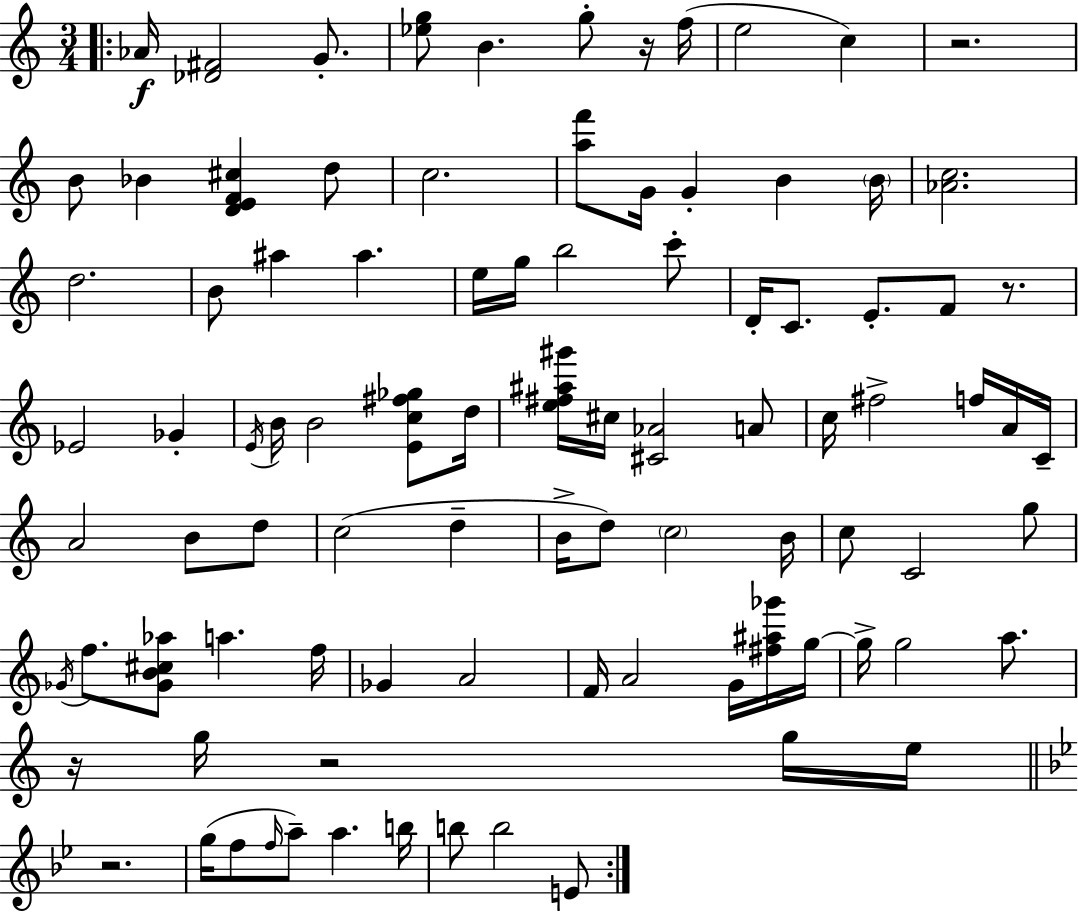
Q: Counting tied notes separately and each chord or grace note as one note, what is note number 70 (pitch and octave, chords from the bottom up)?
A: G4